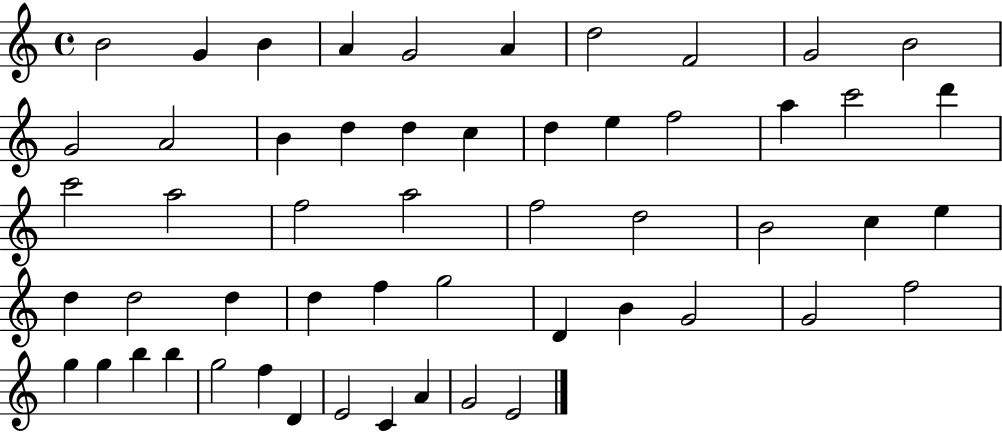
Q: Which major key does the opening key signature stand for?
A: C major